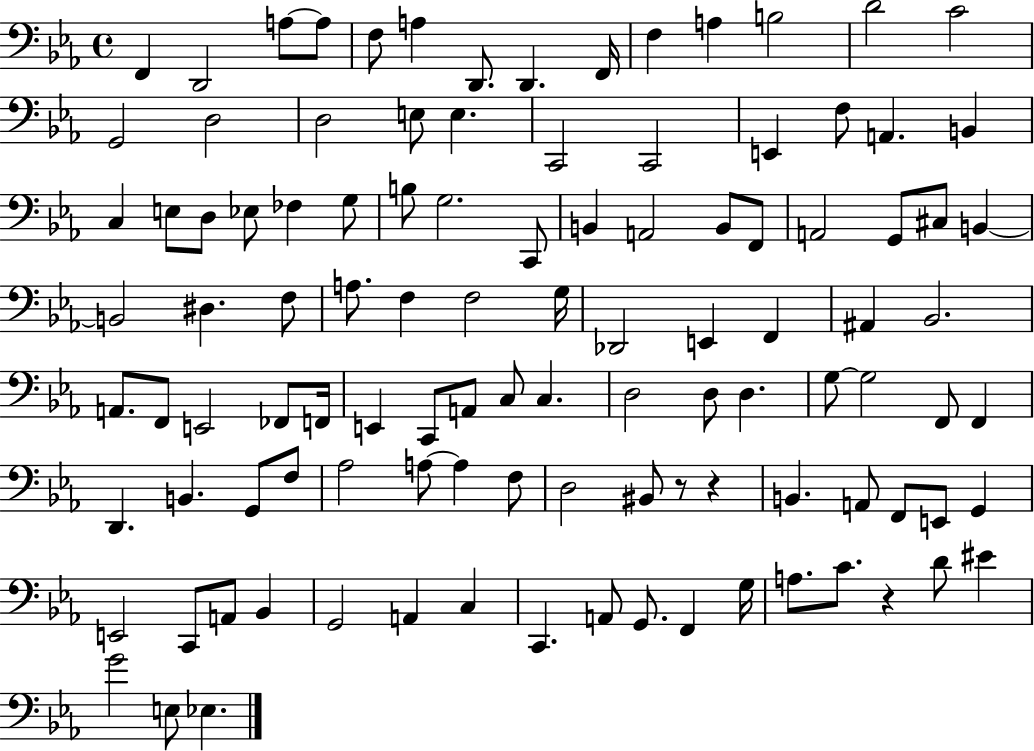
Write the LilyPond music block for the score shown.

{
  \clef bass
  \time 4/4
  \defaultTimeSignature
  \key ees \major
  f,4 d,2 a8~ a8 | f8 a4 d,8. d,4. f,16 | f4 a4 b2 | d'2 c'2 | \break g,2 d2 | d2 e8 e4. | c,2 c,2 | e,4 f8 a,4. b,4 | \break c4 e8 d8 ees8 fes4 g8 | b8 g2. c,8 | b,4 a,2 b,8 f,8 | a,2 g,8 cis8 b,4~ | \break b,2 dis4. f8 | a8. f4 f2 g16 | des,2 e,4 f,4 | ais,4 bes,2. | \break a,8. f,8 e,2 fes,8 f,16 | e,4 c,8 a,8 c8 c4. | d2 d8 d4. | g8~ g2 f,8 f,4 | \break d,4. b,4. g,8 f8 | aes2 a8~ a4 f8 | d2 bis,8 r8 r4 | b,4. a,8 f,8 e,8 g,4 | \break e,2 c,8 a,8 bes,4 | g,2 a,4 c4 | c,4. a,8 g,8. f,4 g16 | a8. c'8. r4 d'8 eis'4 | \break g'2 e8 ees4. | \bar "|."
}